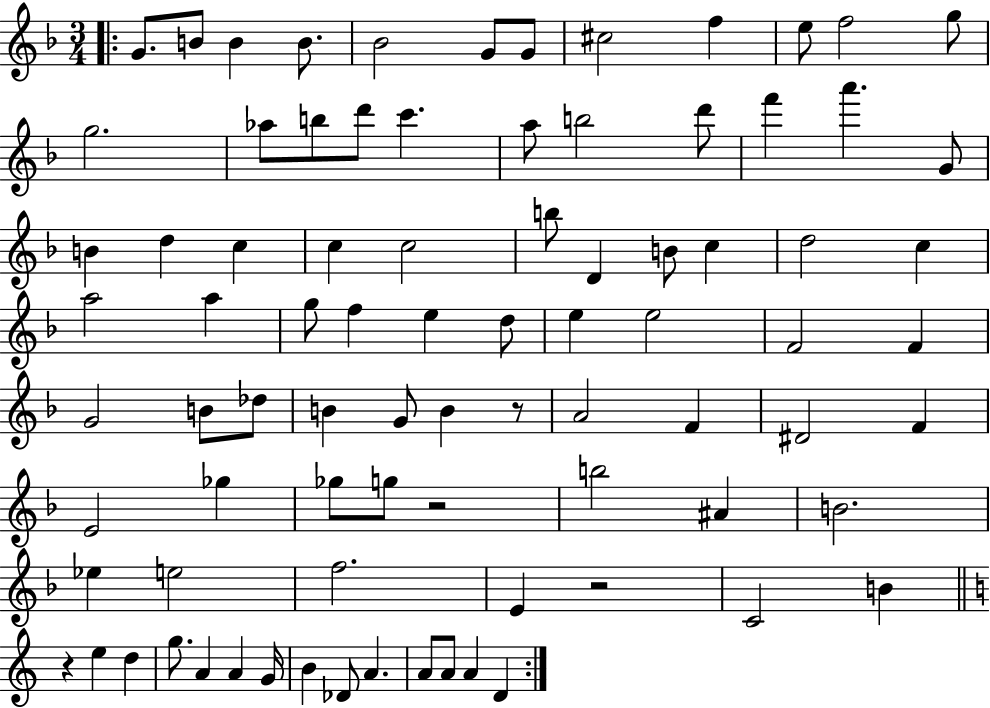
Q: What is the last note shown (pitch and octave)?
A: D4